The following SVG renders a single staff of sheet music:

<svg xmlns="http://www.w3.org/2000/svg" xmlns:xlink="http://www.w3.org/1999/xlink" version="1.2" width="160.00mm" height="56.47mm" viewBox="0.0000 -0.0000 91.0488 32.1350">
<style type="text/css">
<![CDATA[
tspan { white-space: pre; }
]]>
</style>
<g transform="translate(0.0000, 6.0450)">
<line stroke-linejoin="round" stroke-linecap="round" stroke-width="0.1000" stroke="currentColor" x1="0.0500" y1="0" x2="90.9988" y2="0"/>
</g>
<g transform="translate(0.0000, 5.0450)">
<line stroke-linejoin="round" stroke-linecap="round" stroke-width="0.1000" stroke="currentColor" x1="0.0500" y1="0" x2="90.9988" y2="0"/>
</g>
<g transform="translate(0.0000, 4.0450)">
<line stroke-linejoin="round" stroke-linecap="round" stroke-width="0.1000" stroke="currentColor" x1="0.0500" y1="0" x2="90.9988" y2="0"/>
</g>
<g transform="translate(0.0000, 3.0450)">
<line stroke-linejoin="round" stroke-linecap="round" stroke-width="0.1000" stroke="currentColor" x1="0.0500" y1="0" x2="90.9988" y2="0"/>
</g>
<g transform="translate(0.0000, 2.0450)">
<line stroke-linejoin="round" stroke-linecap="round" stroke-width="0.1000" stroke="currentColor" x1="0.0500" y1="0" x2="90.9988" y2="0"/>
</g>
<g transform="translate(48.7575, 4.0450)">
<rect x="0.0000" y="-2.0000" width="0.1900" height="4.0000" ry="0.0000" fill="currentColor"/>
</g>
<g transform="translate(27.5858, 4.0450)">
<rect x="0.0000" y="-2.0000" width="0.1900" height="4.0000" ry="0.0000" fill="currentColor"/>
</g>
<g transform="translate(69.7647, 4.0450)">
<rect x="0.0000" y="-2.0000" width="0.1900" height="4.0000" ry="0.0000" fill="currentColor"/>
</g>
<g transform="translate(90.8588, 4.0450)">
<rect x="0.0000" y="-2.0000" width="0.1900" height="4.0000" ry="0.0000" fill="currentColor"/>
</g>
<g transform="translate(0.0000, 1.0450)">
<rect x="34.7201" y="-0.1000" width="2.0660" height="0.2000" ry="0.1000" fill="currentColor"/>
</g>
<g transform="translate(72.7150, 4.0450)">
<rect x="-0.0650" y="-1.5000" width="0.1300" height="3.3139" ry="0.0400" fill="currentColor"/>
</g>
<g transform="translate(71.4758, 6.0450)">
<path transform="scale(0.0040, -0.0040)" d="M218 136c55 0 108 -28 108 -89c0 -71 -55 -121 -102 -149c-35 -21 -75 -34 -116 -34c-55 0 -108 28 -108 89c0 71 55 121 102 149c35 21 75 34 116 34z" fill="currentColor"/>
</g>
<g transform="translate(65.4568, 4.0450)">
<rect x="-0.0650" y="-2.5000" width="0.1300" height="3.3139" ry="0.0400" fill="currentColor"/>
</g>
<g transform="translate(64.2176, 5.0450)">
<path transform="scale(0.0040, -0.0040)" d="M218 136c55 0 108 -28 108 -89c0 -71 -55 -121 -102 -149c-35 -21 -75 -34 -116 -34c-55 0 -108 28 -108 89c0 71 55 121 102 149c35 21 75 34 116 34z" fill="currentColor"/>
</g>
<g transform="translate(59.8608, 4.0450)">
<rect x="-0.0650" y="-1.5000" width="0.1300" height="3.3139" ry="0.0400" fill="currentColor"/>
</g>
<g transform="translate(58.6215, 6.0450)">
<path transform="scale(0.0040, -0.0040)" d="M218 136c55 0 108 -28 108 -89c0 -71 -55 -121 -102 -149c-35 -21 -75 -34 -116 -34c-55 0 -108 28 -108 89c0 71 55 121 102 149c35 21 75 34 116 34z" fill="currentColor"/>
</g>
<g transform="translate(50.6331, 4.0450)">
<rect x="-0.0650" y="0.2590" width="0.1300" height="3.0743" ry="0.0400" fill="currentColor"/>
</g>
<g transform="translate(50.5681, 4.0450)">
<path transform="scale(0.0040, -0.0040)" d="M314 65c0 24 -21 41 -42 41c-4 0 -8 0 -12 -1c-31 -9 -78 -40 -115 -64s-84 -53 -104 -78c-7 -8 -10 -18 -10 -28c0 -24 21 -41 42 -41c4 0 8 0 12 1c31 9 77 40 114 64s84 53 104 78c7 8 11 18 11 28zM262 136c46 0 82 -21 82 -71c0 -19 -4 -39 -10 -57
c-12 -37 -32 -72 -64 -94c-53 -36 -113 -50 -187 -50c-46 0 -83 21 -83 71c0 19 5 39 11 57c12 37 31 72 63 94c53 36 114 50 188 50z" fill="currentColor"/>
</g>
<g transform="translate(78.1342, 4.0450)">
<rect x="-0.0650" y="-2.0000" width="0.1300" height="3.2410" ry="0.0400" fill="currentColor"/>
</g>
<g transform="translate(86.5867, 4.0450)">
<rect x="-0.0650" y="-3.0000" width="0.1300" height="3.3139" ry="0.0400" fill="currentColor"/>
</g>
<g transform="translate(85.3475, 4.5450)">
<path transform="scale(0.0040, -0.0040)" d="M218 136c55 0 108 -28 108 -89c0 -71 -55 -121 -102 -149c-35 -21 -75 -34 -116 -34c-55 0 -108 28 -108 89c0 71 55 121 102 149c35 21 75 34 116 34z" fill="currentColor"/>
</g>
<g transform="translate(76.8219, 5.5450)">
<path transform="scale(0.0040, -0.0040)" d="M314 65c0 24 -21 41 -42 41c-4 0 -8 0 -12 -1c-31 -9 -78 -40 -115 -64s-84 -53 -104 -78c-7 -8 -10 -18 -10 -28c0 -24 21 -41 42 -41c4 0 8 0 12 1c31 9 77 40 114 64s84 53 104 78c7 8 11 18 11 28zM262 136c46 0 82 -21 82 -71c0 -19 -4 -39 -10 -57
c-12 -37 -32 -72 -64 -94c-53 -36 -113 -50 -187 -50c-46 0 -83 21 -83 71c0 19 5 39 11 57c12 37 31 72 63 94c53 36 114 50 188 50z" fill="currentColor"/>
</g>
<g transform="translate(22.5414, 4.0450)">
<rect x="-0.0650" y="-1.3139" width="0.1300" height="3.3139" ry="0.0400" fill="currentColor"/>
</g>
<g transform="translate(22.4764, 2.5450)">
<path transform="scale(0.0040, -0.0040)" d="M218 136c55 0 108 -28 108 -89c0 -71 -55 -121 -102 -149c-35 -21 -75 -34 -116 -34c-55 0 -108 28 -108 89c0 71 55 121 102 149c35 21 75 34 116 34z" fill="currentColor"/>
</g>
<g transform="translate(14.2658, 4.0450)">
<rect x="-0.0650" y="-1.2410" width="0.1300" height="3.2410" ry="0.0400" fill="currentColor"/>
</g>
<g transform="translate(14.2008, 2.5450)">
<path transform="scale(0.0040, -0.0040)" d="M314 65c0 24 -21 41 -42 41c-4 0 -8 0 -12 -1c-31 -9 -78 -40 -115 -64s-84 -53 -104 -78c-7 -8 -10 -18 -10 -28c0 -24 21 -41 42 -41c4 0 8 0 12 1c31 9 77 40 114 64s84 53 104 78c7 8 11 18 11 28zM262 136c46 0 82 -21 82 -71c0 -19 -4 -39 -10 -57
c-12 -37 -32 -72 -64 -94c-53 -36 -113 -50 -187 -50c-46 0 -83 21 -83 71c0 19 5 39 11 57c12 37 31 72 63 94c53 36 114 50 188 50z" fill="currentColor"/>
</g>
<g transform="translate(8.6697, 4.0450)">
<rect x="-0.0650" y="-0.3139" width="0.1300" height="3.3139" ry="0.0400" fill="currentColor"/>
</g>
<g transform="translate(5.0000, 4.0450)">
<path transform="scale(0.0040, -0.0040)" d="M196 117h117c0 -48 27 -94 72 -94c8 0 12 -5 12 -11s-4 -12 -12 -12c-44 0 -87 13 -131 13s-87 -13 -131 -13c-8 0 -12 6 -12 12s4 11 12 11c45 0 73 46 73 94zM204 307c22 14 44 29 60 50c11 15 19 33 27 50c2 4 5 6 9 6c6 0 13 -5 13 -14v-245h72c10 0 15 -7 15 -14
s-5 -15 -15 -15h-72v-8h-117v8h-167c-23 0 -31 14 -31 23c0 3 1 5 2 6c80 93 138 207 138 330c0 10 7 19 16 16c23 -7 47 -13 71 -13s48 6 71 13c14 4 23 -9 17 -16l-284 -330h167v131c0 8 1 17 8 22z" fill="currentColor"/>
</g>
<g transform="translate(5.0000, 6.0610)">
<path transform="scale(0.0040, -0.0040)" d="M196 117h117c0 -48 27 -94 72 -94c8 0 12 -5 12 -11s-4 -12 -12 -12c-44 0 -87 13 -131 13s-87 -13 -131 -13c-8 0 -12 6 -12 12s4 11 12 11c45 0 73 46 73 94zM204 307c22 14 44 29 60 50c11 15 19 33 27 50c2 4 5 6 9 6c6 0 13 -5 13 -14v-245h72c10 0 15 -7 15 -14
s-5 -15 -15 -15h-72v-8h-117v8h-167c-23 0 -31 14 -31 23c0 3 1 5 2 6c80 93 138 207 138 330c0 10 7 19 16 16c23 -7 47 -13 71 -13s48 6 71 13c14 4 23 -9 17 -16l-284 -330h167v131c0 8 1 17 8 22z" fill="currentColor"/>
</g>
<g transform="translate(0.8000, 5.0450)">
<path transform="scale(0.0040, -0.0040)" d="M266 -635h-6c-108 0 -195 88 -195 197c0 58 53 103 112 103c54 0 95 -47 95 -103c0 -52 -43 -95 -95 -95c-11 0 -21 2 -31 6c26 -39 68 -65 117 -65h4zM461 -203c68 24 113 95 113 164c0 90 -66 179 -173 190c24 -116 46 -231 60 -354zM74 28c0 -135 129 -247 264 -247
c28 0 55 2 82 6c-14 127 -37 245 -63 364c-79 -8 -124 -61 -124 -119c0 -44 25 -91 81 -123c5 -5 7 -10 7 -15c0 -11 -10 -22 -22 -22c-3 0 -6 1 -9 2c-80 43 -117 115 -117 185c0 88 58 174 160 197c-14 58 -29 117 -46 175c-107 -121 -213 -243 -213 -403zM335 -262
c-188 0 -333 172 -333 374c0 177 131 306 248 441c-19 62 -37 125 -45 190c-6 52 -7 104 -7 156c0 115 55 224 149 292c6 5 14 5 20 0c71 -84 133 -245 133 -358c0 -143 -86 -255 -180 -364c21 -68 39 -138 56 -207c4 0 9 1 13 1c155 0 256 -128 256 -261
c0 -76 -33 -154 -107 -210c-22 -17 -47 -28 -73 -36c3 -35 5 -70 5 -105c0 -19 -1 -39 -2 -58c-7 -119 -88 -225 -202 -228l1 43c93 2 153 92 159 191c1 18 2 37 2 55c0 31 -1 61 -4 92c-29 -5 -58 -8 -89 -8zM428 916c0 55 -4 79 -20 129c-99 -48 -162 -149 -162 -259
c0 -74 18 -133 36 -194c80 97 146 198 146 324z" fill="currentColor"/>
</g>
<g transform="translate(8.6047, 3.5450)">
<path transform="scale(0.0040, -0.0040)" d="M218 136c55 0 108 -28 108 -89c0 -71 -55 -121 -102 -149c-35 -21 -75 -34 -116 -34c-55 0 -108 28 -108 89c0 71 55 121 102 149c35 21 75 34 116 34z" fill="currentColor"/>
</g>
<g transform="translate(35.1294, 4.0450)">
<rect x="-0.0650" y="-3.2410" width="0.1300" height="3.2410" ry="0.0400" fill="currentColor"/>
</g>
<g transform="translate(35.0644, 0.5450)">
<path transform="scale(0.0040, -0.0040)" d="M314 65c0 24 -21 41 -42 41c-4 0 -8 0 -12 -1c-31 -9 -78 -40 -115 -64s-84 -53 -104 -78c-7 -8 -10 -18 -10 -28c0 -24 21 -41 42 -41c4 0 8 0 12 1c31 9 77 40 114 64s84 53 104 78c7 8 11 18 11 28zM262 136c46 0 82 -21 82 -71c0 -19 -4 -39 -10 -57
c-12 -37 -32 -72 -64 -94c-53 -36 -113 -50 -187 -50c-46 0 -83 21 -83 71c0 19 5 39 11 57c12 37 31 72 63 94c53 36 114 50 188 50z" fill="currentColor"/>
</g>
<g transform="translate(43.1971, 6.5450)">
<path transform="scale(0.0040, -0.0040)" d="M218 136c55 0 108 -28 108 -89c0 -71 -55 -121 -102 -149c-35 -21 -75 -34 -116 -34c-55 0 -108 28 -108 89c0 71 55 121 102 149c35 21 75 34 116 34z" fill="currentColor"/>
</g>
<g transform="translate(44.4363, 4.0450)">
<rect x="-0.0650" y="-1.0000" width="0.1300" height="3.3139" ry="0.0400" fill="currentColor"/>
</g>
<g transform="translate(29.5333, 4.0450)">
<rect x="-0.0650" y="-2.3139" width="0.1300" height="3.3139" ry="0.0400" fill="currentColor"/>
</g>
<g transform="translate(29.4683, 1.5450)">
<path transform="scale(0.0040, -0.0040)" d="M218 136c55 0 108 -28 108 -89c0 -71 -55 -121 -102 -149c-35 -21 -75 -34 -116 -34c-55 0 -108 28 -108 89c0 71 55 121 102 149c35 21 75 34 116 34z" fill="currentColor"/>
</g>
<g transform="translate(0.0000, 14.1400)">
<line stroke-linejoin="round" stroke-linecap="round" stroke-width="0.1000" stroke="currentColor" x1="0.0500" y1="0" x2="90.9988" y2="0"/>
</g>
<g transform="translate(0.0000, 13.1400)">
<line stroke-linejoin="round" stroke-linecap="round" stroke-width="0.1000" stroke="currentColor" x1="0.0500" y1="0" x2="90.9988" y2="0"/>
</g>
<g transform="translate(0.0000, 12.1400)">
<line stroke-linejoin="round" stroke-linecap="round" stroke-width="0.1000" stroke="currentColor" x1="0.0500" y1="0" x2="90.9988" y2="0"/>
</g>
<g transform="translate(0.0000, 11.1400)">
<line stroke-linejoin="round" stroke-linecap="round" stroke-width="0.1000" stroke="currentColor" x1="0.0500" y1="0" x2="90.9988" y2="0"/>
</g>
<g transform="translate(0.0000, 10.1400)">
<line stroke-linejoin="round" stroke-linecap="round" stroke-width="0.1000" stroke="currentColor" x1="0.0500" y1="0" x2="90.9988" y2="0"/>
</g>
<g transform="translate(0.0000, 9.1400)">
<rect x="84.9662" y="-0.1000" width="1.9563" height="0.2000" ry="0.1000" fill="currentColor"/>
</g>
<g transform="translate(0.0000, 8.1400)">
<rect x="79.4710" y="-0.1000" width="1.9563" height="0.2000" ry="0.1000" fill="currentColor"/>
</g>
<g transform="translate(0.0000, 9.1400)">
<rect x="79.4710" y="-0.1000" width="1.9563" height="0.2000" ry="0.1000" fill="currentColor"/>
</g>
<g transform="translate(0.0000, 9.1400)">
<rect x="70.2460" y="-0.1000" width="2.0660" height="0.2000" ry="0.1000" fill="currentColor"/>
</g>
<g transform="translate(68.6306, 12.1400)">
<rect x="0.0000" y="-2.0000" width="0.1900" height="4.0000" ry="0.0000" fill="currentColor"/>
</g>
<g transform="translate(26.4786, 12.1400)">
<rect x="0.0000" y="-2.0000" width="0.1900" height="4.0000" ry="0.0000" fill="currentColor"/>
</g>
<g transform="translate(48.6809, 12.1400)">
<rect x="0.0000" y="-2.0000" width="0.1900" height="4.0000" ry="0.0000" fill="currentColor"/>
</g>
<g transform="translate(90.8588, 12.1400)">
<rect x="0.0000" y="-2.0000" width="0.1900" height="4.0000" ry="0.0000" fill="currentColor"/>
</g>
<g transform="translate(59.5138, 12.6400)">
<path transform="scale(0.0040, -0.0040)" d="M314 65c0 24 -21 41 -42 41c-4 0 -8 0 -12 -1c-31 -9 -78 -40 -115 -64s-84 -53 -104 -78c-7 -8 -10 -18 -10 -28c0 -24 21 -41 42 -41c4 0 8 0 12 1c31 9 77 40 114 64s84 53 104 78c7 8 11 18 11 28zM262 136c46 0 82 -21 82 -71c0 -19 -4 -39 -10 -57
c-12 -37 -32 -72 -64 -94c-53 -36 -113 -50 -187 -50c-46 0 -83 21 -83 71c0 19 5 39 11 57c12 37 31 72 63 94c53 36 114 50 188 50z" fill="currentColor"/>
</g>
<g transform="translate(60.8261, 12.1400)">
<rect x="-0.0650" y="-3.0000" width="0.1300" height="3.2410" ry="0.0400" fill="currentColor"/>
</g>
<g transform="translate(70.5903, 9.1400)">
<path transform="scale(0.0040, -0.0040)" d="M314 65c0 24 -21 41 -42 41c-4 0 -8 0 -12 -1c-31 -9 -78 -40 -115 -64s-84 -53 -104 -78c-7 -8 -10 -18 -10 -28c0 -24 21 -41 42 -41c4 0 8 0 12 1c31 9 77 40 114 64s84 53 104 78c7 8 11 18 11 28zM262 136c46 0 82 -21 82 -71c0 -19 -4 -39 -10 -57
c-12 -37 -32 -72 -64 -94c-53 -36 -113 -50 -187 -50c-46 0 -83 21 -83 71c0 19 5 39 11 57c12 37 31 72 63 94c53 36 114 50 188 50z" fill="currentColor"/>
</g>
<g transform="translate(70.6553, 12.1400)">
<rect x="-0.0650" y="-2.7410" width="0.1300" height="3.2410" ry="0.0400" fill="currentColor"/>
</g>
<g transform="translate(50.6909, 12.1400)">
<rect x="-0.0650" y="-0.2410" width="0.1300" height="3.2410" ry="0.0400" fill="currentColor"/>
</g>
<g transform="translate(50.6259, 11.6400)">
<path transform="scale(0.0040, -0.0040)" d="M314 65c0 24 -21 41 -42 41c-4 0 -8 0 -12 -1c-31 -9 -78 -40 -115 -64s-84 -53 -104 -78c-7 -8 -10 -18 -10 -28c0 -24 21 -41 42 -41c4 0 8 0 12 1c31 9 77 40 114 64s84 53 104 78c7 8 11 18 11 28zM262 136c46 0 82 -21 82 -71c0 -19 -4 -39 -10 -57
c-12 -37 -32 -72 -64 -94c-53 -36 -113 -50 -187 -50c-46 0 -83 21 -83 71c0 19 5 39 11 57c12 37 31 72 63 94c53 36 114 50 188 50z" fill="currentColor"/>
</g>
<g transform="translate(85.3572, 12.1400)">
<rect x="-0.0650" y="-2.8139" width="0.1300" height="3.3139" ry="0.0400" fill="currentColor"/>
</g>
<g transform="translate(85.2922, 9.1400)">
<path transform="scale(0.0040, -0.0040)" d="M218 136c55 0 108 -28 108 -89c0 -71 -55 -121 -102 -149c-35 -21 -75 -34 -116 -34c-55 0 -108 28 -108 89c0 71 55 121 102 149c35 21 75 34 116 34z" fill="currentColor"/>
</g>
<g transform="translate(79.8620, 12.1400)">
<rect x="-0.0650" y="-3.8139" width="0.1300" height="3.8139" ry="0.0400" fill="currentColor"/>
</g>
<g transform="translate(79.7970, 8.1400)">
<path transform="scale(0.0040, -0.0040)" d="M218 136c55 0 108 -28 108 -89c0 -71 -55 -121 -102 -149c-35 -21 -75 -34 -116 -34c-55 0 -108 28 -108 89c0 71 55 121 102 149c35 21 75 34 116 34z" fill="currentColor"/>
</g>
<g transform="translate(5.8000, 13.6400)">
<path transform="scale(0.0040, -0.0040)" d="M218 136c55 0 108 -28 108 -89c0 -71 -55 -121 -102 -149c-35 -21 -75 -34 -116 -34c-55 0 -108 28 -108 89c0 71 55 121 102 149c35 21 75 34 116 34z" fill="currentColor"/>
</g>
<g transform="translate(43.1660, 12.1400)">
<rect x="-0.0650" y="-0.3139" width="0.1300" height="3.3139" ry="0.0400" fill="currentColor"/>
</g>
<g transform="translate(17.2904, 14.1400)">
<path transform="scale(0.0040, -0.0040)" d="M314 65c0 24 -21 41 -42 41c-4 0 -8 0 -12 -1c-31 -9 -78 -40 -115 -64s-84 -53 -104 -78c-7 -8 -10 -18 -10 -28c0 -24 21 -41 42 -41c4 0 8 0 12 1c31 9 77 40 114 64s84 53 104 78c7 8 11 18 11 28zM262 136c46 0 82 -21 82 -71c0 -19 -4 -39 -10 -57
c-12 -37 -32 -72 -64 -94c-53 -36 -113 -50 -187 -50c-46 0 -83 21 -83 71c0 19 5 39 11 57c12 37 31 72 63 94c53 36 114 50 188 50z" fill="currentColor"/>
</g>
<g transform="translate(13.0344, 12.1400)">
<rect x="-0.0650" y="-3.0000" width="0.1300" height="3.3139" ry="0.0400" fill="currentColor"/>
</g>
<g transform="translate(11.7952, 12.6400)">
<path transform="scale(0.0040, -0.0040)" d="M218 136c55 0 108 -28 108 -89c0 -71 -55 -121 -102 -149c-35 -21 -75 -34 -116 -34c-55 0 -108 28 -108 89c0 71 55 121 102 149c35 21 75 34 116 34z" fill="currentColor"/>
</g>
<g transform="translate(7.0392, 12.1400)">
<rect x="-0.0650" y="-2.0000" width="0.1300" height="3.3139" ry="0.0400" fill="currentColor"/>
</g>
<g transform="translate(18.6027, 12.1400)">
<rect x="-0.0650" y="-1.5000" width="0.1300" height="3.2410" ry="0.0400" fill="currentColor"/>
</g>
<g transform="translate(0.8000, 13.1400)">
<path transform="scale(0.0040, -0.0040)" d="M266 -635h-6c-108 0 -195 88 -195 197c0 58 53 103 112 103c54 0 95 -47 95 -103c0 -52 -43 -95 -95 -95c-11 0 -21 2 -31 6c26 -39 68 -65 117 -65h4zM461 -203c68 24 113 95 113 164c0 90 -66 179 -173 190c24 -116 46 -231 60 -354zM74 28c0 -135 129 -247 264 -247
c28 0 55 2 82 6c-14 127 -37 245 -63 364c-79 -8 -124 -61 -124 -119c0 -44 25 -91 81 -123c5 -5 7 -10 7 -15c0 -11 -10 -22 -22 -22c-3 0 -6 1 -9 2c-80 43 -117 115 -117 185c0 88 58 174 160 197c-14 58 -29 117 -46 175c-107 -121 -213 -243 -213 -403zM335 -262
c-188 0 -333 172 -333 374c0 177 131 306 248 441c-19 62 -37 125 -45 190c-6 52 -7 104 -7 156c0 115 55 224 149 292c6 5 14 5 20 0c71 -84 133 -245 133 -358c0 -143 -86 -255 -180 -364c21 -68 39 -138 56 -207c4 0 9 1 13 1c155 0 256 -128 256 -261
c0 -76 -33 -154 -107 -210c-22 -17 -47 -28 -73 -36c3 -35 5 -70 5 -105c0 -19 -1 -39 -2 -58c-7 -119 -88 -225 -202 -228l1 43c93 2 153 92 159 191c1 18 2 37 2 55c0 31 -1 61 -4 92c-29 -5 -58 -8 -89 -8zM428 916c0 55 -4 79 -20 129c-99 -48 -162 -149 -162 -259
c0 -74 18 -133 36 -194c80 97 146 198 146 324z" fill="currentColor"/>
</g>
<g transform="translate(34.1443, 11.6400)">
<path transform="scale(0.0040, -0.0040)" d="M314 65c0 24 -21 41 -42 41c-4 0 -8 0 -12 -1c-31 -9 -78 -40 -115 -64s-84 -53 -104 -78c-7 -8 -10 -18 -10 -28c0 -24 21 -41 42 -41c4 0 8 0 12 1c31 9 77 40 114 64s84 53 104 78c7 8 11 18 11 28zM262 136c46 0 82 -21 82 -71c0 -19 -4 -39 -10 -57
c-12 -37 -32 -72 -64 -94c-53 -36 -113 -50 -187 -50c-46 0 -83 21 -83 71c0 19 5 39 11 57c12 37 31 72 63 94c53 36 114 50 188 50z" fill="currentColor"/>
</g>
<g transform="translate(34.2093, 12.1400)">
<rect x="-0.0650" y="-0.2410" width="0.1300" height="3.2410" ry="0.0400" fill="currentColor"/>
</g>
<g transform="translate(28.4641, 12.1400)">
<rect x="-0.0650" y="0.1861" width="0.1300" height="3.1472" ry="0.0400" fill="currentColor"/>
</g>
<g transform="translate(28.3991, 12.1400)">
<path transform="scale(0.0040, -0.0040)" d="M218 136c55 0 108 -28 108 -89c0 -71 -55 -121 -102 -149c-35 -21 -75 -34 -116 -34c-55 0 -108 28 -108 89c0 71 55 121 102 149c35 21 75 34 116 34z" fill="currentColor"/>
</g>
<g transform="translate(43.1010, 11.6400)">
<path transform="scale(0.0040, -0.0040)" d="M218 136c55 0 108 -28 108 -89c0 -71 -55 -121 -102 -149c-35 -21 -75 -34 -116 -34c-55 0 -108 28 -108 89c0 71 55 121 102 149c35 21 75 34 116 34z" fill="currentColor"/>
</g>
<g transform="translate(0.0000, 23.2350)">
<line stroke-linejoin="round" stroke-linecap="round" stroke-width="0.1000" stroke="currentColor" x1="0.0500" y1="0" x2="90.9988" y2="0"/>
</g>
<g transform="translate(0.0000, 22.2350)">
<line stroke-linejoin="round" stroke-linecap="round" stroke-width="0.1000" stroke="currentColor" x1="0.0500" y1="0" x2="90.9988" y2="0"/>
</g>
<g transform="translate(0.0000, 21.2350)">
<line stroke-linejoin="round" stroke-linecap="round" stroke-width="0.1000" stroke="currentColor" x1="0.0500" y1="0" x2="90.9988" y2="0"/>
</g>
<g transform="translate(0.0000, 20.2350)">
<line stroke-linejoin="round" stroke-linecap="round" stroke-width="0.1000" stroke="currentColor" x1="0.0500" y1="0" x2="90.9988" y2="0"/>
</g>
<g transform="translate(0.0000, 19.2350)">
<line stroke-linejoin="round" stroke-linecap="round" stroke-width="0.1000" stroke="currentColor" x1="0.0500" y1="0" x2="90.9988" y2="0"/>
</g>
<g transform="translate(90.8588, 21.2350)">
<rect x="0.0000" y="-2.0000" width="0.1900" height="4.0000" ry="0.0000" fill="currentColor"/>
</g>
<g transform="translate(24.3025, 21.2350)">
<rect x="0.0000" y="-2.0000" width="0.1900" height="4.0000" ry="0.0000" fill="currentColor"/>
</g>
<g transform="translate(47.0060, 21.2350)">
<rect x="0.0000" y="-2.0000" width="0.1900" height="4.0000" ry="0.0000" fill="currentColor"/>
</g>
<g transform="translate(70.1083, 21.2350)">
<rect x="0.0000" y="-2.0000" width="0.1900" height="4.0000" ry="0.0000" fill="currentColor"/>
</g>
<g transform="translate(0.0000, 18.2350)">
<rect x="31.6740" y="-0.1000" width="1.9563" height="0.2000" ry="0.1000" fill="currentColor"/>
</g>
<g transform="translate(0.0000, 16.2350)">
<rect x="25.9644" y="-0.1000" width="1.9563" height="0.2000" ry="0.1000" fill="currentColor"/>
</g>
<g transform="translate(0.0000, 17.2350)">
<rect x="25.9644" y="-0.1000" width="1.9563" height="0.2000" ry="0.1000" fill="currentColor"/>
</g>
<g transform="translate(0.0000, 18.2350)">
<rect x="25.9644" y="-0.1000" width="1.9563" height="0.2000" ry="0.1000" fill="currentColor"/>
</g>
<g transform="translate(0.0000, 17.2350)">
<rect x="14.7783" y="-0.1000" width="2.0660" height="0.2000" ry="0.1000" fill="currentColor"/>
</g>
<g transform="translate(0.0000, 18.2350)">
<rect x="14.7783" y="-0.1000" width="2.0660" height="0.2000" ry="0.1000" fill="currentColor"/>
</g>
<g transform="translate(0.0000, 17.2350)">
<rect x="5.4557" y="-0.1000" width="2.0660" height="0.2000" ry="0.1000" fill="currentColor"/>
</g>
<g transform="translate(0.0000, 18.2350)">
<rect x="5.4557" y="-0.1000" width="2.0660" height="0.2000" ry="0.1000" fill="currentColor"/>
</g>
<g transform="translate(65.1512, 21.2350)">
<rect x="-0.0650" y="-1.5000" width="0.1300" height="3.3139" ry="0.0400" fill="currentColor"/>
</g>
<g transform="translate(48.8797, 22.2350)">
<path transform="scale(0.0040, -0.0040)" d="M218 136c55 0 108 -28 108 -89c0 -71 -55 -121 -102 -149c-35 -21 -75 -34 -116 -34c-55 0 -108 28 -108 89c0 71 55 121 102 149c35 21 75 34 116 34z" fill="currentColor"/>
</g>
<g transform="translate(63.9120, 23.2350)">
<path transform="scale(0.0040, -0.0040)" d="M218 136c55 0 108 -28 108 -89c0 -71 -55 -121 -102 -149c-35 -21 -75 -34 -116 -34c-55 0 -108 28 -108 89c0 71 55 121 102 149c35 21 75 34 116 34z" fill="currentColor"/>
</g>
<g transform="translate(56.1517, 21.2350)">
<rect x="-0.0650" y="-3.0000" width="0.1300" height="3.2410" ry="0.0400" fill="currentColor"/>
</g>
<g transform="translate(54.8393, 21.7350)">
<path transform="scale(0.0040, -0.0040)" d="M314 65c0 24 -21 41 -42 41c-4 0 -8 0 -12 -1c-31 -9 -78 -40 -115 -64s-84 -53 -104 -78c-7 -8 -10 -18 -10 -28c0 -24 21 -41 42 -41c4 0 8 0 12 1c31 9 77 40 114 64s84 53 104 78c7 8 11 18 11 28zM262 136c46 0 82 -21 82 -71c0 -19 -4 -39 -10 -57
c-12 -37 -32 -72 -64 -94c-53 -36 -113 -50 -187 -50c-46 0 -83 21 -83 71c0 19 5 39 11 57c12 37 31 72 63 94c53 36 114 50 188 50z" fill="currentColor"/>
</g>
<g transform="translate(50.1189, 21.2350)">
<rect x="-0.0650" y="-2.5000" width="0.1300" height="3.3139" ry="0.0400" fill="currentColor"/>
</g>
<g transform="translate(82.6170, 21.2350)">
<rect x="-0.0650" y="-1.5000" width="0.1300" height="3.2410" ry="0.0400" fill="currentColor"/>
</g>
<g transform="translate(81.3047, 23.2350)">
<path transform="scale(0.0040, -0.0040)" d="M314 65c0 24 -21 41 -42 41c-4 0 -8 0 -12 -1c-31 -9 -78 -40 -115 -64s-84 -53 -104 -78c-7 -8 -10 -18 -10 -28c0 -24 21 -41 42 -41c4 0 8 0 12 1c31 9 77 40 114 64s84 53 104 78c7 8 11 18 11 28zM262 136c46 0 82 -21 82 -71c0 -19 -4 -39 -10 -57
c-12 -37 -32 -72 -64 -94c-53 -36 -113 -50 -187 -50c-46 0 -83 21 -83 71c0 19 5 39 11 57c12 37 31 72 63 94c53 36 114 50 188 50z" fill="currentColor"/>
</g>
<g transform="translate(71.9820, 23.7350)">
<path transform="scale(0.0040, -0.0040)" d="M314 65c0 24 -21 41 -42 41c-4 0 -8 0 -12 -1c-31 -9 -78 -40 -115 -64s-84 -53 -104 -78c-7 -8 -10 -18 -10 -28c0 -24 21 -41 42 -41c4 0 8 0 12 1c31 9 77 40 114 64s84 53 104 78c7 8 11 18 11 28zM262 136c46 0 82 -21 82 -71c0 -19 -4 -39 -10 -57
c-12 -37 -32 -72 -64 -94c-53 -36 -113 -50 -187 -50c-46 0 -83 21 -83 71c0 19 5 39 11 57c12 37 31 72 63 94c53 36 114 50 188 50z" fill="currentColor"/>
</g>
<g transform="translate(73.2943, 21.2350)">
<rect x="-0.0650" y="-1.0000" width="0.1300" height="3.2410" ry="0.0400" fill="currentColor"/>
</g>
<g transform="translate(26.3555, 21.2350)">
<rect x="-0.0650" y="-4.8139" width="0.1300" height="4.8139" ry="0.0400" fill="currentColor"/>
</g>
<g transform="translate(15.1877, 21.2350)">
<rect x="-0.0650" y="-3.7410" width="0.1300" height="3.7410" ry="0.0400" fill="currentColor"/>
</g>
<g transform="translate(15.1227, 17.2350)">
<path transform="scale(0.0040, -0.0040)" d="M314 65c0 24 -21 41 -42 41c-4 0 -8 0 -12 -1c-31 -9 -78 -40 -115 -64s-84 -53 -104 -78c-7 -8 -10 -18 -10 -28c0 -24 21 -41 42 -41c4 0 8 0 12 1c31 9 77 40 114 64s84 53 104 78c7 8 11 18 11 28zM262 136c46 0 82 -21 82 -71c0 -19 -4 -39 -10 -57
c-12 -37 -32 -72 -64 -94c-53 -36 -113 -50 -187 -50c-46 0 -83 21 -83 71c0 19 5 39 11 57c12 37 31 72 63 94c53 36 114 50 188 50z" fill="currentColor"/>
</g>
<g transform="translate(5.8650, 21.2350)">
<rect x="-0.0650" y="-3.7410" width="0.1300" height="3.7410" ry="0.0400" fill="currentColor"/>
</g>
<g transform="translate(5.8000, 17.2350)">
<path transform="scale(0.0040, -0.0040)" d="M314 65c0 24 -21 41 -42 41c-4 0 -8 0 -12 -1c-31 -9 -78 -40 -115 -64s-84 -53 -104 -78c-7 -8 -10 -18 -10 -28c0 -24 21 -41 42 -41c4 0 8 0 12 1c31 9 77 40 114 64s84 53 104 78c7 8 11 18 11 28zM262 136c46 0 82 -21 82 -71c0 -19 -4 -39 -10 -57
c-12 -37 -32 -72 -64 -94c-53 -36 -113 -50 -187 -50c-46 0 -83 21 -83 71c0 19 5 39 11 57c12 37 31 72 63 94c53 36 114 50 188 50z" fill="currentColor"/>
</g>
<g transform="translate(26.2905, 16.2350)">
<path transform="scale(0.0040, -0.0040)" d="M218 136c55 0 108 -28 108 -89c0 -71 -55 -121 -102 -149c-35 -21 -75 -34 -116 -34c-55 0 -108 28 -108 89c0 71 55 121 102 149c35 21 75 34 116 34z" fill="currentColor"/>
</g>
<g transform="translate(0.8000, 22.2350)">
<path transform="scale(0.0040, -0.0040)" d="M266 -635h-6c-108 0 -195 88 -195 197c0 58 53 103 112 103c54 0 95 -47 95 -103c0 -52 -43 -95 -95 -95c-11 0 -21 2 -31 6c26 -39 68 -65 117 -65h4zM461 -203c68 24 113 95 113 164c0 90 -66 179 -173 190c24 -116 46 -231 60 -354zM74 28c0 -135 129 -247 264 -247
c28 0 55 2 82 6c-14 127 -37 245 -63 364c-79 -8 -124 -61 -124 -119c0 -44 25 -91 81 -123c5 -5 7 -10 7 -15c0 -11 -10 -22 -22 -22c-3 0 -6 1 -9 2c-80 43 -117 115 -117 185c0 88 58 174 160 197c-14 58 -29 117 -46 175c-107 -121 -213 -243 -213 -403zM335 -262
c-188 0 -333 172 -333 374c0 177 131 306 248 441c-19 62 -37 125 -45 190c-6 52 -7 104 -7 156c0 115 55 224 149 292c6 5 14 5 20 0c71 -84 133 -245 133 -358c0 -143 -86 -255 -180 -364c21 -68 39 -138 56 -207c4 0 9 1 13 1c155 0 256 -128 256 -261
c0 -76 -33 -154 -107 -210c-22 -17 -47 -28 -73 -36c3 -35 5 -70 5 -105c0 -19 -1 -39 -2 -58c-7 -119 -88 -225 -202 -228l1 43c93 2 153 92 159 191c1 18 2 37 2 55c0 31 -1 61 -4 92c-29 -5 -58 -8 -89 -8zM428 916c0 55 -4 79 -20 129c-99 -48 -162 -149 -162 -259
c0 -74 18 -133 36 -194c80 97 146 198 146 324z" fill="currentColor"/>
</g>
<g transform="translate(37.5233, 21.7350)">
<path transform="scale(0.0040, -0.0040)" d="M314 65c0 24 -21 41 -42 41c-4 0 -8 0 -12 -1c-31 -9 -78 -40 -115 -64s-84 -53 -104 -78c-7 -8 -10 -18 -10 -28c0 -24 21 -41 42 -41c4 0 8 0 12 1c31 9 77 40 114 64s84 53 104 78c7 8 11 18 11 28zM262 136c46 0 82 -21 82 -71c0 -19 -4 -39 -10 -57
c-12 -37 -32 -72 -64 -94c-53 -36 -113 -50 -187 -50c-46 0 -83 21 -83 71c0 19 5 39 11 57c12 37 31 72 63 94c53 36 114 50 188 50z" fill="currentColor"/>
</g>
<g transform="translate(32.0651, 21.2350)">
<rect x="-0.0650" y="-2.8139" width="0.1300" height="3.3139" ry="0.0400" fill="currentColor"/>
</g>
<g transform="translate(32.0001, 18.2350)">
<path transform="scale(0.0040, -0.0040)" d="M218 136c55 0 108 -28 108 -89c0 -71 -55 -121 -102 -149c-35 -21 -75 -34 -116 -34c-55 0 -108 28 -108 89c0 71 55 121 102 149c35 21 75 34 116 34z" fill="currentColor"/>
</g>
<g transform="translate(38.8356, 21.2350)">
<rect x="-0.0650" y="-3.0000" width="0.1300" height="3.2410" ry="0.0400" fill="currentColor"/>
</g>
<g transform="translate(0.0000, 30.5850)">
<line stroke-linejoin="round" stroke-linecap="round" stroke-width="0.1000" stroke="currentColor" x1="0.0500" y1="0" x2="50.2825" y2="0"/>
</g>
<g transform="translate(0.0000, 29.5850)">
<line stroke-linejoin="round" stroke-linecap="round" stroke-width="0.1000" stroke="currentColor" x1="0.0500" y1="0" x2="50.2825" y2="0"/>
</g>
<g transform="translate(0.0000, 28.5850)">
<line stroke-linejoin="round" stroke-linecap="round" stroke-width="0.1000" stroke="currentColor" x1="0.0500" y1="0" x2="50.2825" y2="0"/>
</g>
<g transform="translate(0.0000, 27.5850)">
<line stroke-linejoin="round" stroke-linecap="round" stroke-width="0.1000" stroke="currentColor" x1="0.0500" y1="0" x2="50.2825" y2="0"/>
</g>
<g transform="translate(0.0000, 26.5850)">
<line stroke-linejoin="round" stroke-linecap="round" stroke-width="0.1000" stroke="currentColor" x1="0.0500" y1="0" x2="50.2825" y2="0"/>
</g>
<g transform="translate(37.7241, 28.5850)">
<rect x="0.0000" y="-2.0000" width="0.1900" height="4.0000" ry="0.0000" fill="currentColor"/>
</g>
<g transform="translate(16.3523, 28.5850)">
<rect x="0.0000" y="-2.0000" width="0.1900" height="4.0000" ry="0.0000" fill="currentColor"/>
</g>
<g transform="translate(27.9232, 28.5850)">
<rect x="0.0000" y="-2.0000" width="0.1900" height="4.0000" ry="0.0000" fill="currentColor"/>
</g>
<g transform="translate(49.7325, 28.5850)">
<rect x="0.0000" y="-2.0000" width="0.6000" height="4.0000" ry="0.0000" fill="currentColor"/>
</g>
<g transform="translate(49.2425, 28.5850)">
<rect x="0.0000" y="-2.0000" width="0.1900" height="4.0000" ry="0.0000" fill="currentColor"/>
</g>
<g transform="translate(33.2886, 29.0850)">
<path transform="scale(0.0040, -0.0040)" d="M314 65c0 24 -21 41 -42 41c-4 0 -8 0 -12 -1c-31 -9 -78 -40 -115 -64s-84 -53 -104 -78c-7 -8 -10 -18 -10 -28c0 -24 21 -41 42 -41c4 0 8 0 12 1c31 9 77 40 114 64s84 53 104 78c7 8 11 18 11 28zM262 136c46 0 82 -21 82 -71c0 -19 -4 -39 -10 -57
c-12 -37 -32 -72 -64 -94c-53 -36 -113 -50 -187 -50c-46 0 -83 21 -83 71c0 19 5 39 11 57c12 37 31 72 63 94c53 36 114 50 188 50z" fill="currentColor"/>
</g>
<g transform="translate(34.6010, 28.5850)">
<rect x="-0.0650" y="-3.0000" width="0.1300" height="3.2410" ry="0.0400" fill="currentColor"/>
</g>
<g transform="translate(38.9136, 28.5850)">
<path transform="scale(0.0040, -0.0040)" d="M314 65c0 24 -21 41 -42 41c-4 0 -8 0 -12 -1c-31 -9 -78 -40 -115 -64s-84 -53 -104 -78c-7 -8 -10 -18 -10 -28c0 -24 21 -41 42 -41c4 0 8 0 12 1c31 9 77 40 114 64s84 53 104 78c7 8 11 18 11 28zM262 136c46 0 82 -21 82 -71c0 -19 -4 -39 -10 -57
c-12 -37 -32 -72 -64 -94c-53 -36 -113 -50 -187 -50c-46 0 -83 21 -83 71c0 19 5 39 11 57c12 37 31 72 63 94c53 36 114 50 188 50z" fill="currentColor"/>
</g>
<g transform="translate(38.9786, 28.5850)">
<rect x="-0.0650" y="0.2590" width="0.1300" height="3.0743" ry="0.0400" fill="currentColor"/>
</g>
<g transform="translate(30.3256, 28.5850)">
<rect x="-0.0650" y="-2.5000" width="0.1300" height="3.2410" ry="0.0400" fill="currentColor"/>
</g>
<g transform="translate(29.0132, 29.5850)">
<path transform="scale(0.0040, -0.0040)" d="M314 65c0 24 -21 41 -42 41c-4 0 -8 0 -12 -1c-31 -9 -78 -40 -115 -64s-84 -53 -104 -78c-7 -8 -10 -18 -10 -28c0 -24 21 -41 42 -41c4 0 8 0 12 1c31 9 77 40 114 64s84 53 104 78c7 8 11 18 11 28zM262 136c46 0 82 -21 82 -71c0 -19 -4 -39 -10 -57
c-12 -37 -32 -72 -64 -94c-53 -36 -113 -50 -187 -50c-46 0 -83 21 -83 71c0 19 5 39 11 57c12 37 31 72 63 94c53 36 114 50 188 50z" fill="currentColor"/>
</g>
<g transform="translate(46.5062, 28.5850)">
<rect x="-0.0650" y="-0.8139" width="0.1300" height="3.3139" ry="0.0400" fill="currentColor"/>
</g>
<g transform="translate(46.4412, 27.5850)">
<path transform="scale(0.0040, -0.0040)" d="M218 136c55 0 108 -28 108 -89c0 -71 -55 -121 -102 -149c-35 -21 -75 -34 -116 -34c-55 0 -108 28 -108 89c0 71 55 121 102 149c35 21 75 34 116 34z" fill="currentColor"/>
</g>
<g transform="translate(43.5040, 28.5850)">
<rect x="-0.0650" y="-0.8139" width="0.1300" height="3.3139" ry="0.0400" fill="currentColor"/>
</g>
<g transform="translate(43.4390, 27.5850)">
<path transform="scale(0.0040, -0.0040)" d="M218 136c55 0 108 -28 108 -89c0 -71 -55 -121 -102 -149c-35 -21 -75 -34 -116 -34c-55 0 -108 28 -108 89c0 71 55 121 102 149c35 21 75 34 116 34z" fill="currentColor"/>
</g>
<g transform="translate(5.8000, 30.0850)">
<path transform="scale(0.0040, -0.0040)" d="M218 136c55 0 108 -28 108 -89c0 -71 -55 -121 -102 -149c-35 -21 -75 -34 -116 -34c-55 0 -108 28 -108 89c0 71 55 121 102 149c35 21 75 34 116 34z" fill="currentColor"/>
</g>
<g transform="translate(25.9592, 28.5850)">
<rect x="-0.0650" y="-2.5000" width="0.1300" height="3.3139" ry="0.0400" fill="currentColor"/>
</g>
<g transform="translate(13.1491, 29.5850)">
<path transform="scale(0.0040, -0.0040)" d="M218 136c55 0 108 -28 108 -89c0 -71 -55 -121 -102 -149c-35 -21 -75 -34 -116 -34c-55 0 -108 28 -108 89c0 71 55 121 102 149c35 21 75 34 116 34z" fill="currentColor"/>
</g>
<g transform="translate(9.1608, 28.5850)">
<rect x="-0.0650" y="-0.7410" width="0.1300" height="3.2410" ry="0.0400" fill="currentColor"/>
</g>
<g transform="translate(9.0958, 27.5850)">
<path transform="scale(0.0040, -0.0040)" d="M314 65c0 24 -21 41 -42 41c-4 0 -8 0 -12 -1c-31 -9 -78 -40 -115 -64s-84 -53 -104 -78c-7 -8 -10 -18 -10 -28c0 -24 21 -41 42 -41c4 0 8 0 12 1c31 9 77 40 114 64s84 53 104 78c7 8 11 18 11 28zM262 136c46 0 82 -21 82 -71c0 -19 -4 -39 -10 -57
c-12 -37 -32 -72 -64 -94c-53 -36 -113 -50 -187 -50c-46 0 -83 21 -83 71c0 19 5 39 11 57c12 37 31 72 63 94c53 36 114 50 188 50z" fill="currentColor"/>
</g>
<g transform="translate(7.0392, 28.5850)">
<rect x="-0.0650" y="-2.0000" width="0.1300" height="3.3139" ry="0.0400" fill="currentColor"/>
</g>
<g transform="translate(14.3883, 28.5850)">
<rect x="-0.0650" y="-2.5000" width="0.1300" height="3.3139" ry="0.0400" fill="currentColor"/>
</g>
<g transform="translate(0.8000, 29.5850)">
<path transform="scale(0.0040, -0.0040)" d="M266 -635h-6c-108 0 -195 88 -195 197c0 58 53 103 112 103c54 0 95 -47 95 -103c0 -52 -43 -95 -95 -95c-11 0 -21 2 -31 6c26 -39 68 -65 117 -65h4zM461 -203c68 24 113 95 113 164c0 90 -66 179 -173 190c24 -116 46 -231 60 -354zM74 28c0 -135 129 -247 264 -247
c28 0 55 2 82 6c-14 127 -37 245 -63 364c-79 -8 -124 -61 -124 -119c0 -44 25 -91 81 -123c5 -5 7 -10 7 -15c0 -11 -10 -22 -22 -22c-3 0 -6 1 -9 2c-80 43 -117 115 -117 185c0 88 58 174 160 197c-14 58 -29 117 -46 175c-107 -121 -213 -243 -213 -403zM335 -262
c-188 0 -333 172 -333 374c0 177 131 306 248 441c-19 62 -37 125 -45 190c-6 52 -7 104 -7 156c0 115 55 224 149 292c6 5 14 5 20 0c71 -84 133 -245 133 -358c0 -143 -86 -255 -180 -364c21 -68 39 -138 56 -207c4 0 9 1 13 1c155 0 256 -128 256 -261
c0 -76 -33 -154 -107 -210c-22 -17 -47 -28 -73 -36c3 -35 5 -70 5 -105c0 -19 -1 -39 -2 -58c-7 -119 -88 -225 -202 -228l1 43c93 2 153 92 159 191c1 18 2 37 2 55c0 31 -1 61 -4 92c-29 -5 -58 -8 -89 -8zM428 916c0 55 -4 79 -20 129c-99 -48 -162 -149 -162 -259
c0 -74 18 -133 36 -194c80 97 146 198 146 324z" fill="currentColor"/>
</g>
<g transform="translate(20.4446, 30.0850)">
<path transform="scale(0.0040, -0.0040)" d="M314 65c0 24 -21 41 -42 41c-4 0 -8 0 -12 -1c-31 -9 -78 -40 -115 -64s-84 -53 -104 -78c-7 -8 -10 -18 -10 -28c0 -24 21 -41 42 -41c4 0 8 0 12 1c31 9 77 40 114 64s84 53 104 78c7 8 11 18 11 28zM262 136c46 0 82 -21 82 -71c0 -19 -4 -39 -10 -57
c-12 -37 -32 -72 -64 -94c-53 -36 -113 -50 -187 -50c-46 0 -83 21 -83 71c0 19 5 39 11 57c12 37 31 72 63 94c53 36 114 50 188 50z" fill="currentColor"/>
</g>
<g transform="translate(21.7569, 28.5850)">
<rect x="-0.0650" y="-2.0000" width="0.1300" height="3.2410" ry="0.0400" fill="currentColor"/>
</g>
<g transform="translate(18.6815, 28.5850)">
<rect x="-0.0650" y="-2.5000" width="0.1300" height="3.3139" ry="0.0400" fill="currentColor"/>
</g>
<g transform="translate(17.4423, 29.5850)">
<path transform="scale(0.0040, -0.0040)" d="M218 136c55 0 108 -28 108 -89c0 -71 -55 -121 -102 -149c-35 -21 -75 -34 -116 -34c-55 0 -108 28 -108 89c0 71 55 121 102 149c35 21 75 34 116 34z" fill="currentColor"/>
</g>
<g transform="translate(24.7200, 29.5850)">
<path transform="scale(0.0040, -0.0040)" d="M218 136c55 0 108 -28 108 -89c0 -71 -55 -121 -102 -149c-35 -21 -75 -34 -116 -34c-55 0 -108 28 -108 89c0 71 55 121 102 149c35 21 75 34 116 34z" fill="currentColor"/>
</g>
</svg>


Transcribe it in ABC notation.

X:1
T:
M:4/4
L:1/8
K:C
c2 e4 e2 | g2 b4 D2 | B4 E2 G2 | E2 F4 A2 |
F2 A2 E4 | B2 c4 c2 | c4 A4 | a4 c'2 a2 |
c'4 c'4 | e'2 a2 A4 | G2 A4 E2 | D4 E4 |
F2 d4 G2 | G2 F4 G2 | G4 A4 | B4 d2 d2 |]